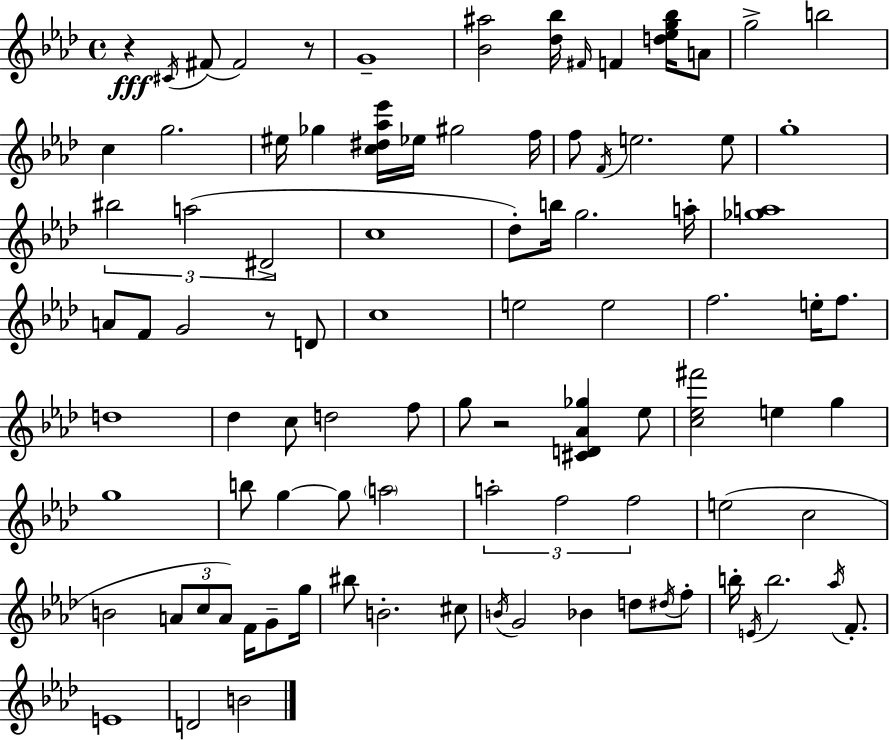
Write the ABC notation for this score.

X:1
T:
M:C
L:1/8
K:Ab
!fff!z2 {/^C/2} (^F ^F4) z | !tenuto!G8 | [B^a]4 [db]/2 {^F/2} =F2 [=degb]/2 =A | !accent!g4 =b4 |
c2 g6 | ^e/2 _g2 [c^da_e']/2 _e/2 ^g4 f/2 | f {/F/2} =e6 =e | .g8 |
(3^b4 (=a4 !accent!^D4 | c8 | .d) =b/2 g6 .=a/2 | [_g=a]8 |
=A F G4 z =D | c8 | =e4 =e4 | f6 .=e/2 f3/2 |
=d8 | d2 c =d4 f | g z4 [^C=DA_g]2 e | [ce^f']4 =e2 g2 |
g8 | =b g2- g =a4 | (3.=a4 f4 f4 | (=e4 c4 |
=B4 (3=A c =A) F/2 !tenuto!G g/2 | ^b .=B6 ^c | {/=B/2} G4 _B2 =d {/^d/2} .f | .=b/2 {/=E/2} =b6 {/a/2} .F3/2 |
=E8 | =D4 =B4 |]